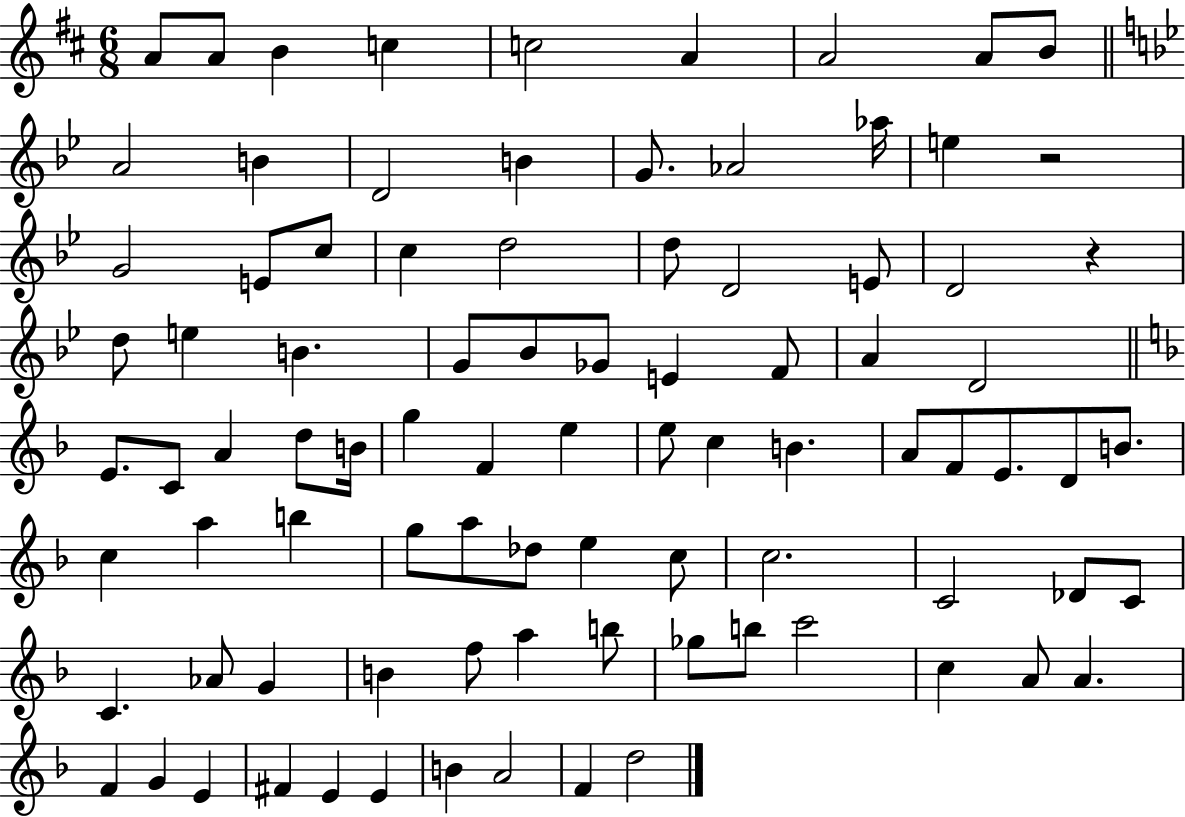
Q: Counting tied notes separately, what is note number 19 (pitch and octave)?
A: E4